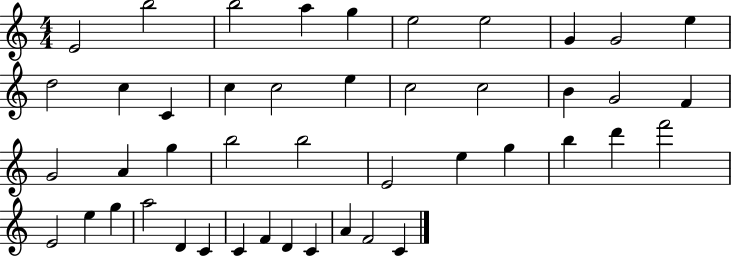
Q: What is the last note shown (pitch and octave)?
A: C4